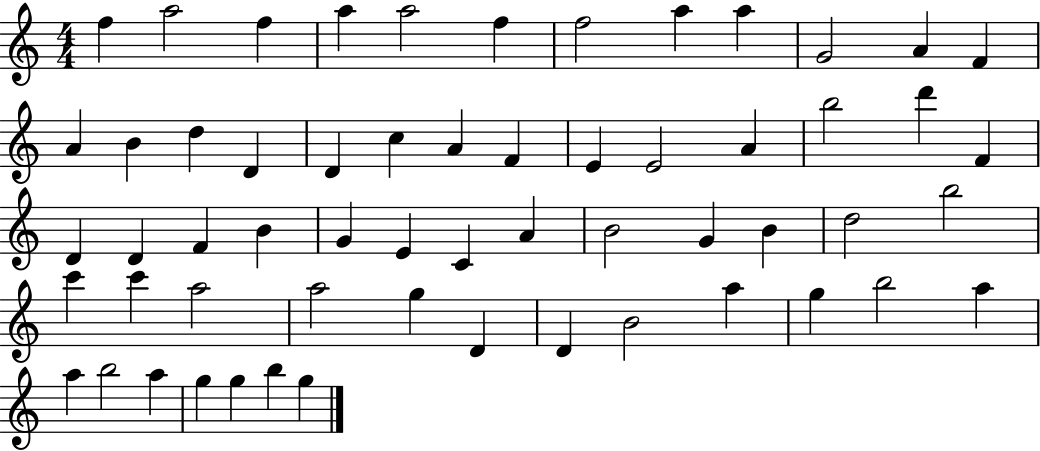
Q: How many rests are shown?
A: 0